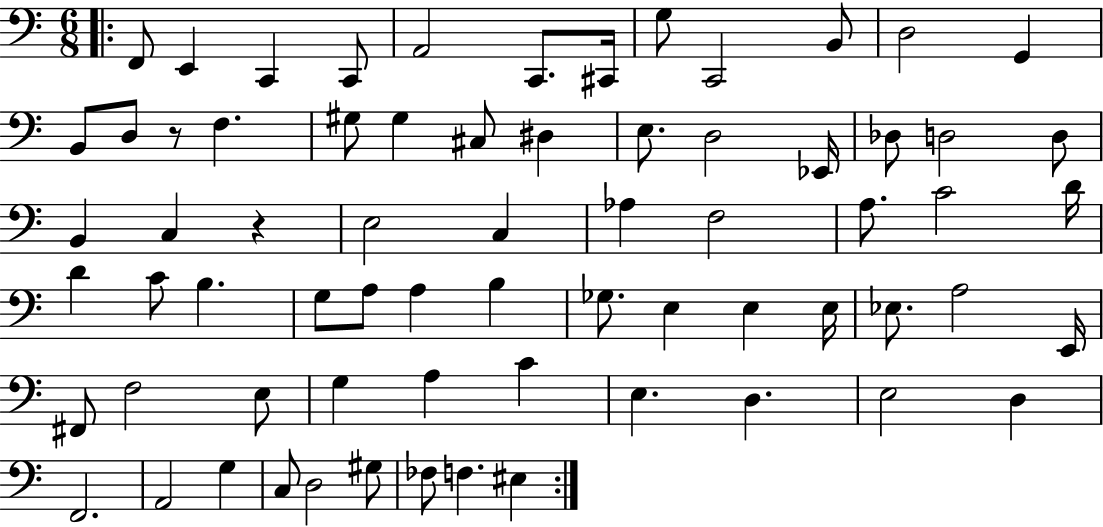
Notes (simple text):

F2/e E2/q C2/q C2/e A2/h C2/e. C#2/s G3/e C2/h B2/e D3/h G2/q B2/e D3/e R/e F3/q. G#3/e G#3/q C#3/e D#3/q E3/e. D3/h Eb2/s Db3/e D3/h D3/e B2/q C3/q R/q E3/h C3/q Ab3/q F3/h A3/e. C4/h D4/s D4/q C4/e B3/q. G3/e A3/e A3/q B3/q Gb3/e. E3/q E3/q E3/s Eb3/e. A3/h E2/s F#2/e F3/h E3/e G3/q A3/q C4/q E3/q. D3/q. E3/h D3/q F2/h. A2/h G3/q C3/e D3/h G#3/e Fb3/e F3/q. E#3/q